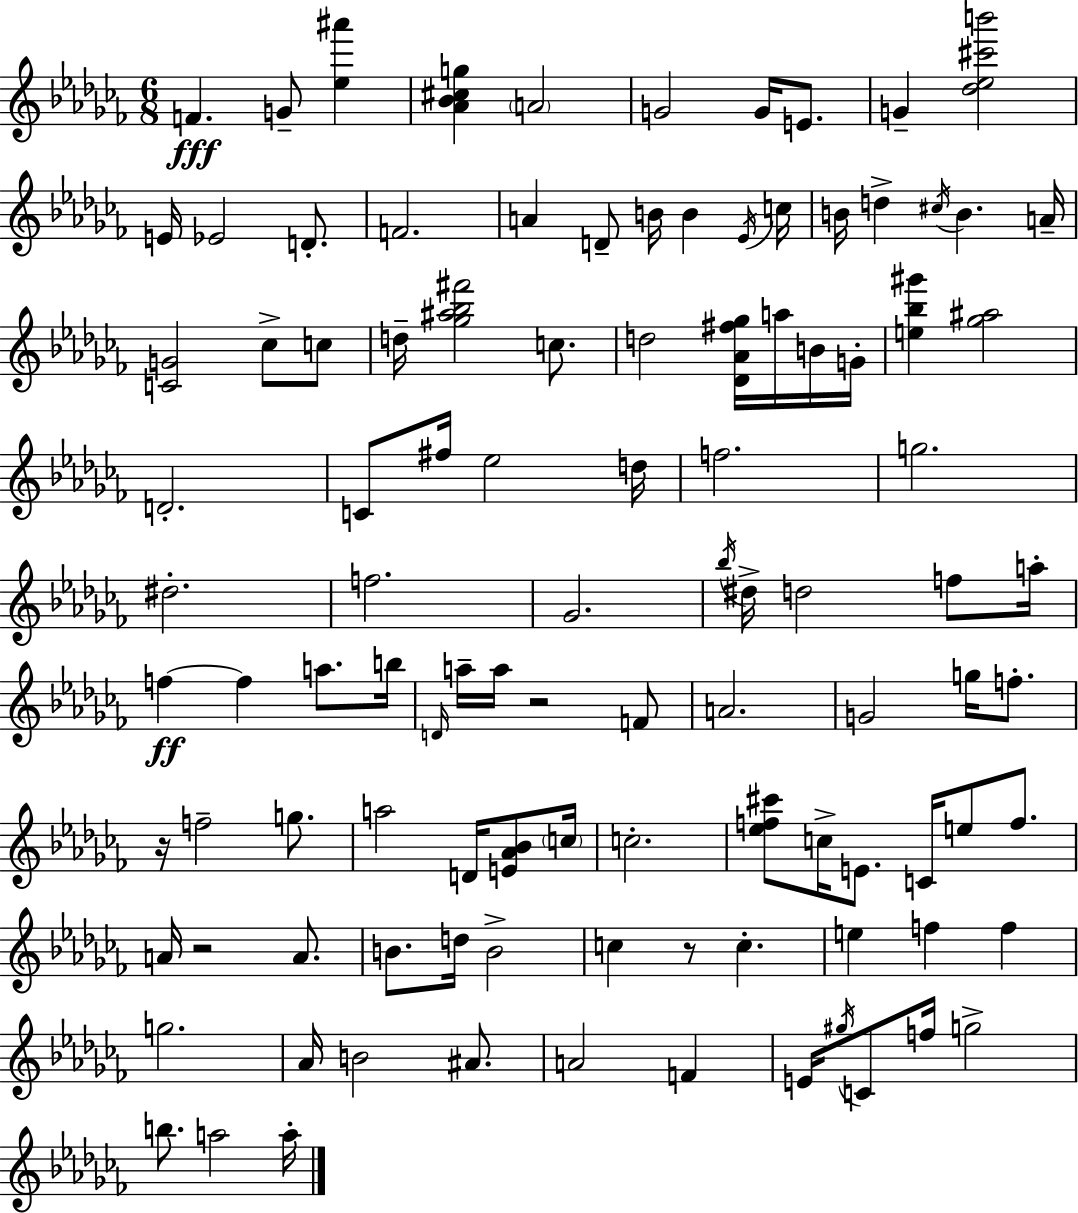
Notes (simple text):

F4/q. G4/e [Eb5,A#6]/q [Ab4,Bb4,C#5,G5]/q A4/h G4/h G4/s E4/e. G4/q [Db5,Eb5,C#6,B6]/h E4/s Eb4/h D4/e. F4/h. A4/q D4/e B4/s B4/q {Eb4/s} C5/s B4/s D5/q {C#5/s} B4/q. A4/s [C4,G4]/h Cb5/e C5/e D5/s [Gb5,A#5,Bb5,F#6]/h C5/e. D5/h [Db4,Ab4,F#5,Gb5]/s A5/s B4/s G4/s [E5,Bb5,G#6]/q [Gb5,A#5]/h D4/h. C4/e F#5/s Eb5/h D5/s F5/h. G5/h. D#5/h. F5/h. Gb4/h. {Bb5/s} D#5/s D5/h F5/e A5/s F5/q F5/q A5/e. B5/s {D4/s} A5/s A5/s R/h F4/e A4/h. G4/h G5/s F5/e. R/s F5/h G5/e. A5/h D4/s [E4,Ab4,Bb4]/e C5/s C5/h. [Eb5,F5,C#6]/e C5/s E4/e. C4/s E5/e F5/e. A4/s R/h A4/e. B4/e. D5/s B4/h C5/q R/e C5/q. E5/q F5/q F5/q G5/h. Ab4/s B4/h A#4/e. A4/h F4/q E4/s {G#5/s} C4/e F5/s G5/h B5/e. A5/h A5/s